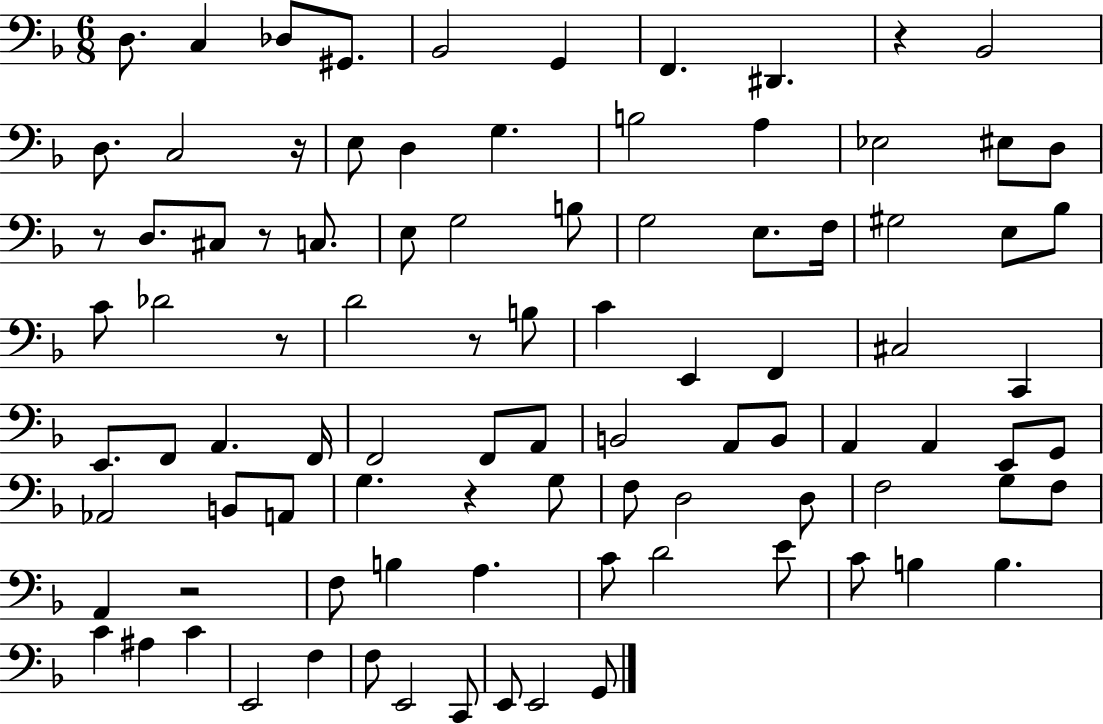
D3/e. C3/q Db3/e G#2/e. Bb2/h G2/q F2/q. D#2/q. R/q Bb2/h D3/e. C3/h R/s E3/e D3/q G3/q. B3/h A3/q Eb3/h E#3/e D3/e R/e D3/e. C#3/e R/e C3/e. E3/e G3/h B3/e G3/h E3/e. F3/s G#3/h E3/e Bb3/e C4/e Db4/h R/e D4/h R/e B3/e C4/q E2/q F2/q C#3/h C2/q E2/e. F2/e A2/q. F2/s F2/h F2/e A2/e B2/h A2/e B2/e A2/q A2/q E2/e G2/e Ab2/h B2/e A2/e G3/q. R/q G3/e F3/e D3/h D3/e F3/h G3/e F3/e A2/q R/h F3/e B3/q A3/q. C4/e D4/h E4/e C4/e B3/q B3/q. C4/q A#3/q C4/q E2/h F3/q F3/e E2/h C2/e E2/e E2/h G2/e